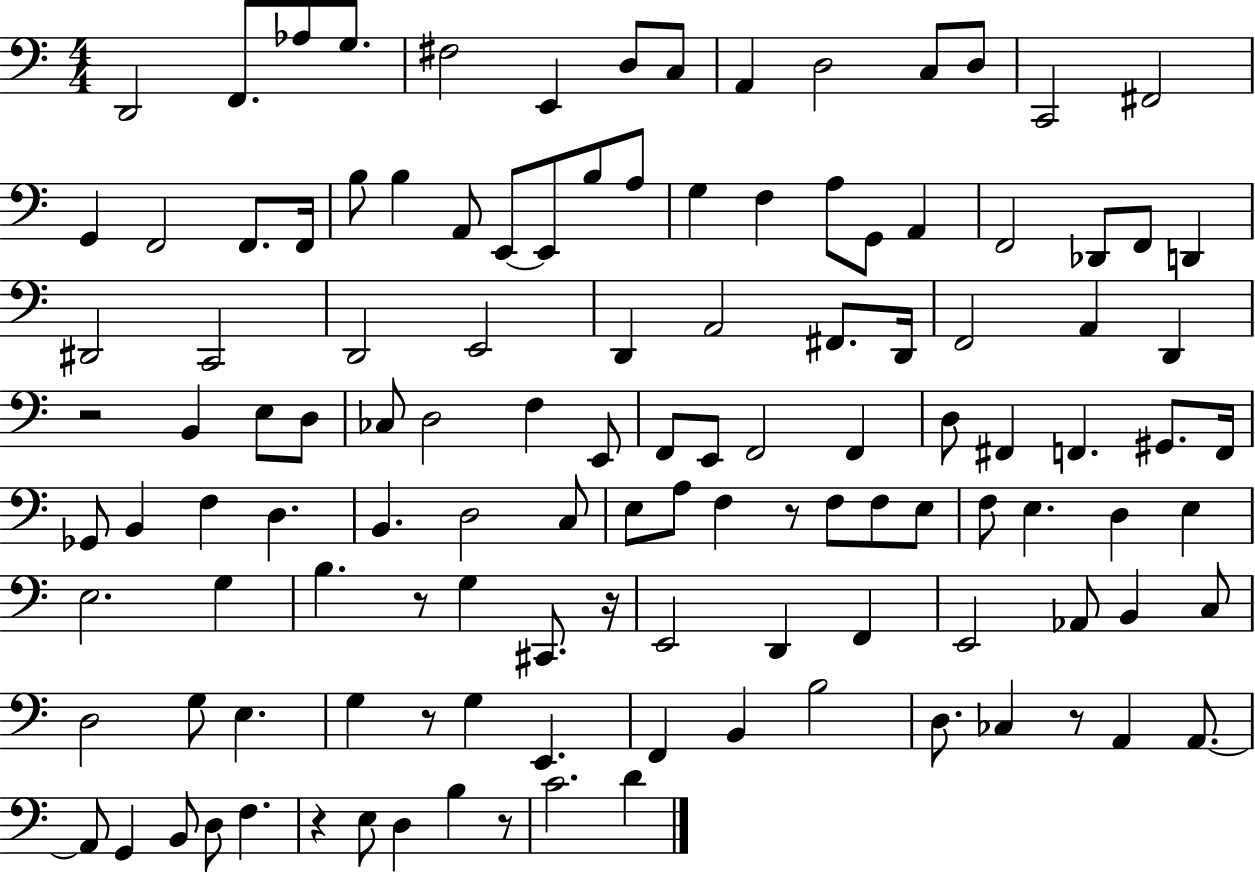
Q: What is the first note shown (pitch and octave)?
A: D2